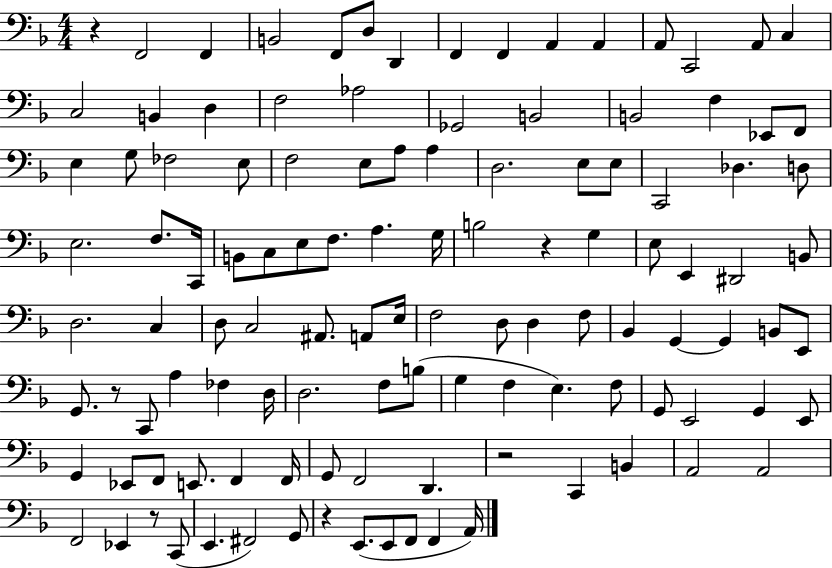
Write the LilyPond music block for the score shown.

{
  \clef bass
  \numericTimeSignature
  \time 4/4
  \key f \major
  r4 f,2 f,4 | b,2 f,8 d8 d,4 | f,4 f,4 a,4 a,4 | a,8 c,2 a,8 c4 | \break c2 b,4 d4 | f2 aes2 | ges,2 b,2 | b,2 f4 ees,8 f,8 | \break e4 g8 fes2 e8 | f2 e8 a8 a4 | d2. e8 e8 | c,2 des4. d8 | \break e2. f8. c,16 | b,8 c8 e8 f8. a4. g16 | b2 r4 g4 | e8 e,4 dis,2 b,8 | \break d2. c4 | d8 c2 ais,8. a,8 e16 | f2 d8 d4 f8 | bes,4 g,4~ g,4 b,8 e,8 | \break g,8. r8 c,8 a4 fes4 d16 | d2. f8 b8( | g4 f4 e4.) f8 | g,8 e,2 g,4 e,8 | \break g,4 ees,8 f,8 e,8. f,4 f,16 | g,8 f,2 d,4. | r2 c,4 b,4 | a,2 a,2 | \break f,2 ees,4 r8 c,8( | e,4. fis,2) g,8 | r4 e,8.( e,8 f,8 f,4 a,16) | \bar "|."
}